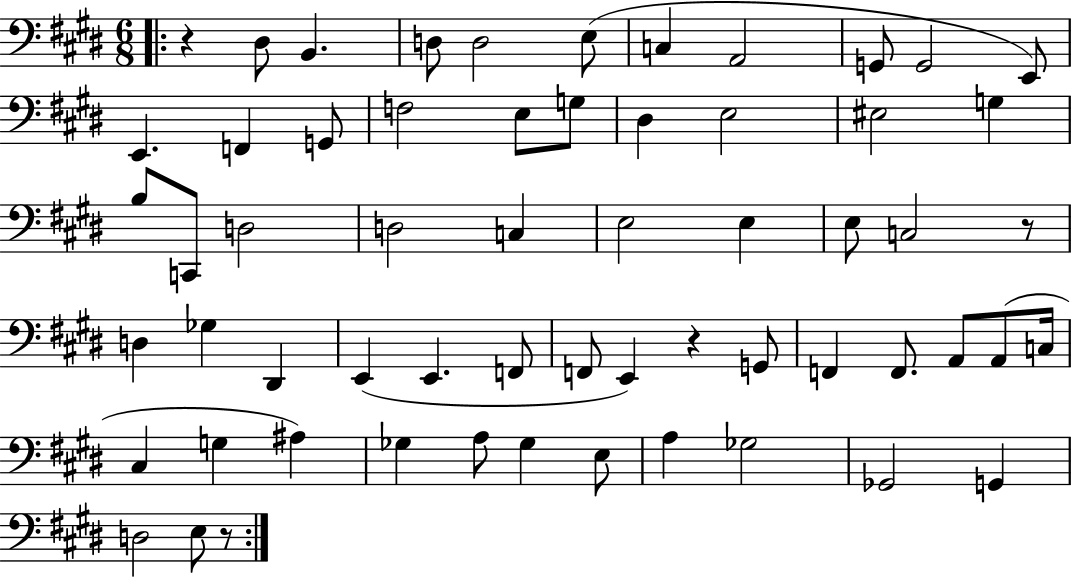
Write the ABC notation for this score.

X:1
T:
M:6/8
L:1/8
K:E clef=bass
|: z2 D, B,,3 | =D, =D,4 (E, | =C,2 A,,4 | =G,, =G,,4 E,,) |
E,,3 =F,,2 =G,, | =F,4 E, =G, | D,2 E,4 | ^E,4 =G,2 |
B, =C,, =D,4 | =D,4 =C,2 | E,4 E,2 | E, =C,4 z |
=D,2 _G,2 ^D,,2 | (E,,2 E,,3 =F,, | =F,, E,,2) z2 =G,, | =F,,2 =F,,3/2 A,, (A,, =C,/2 |
C,2 =G,2 ^A,2) | _G,2 A, _G,2 E, | A,2 _G,4 | _G,,4 =G,,2 |
=D,4 E, z :|